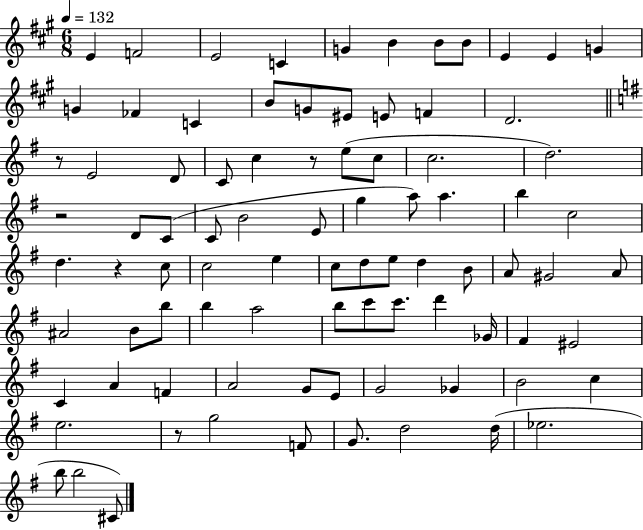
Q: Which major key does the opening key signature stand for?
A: A major